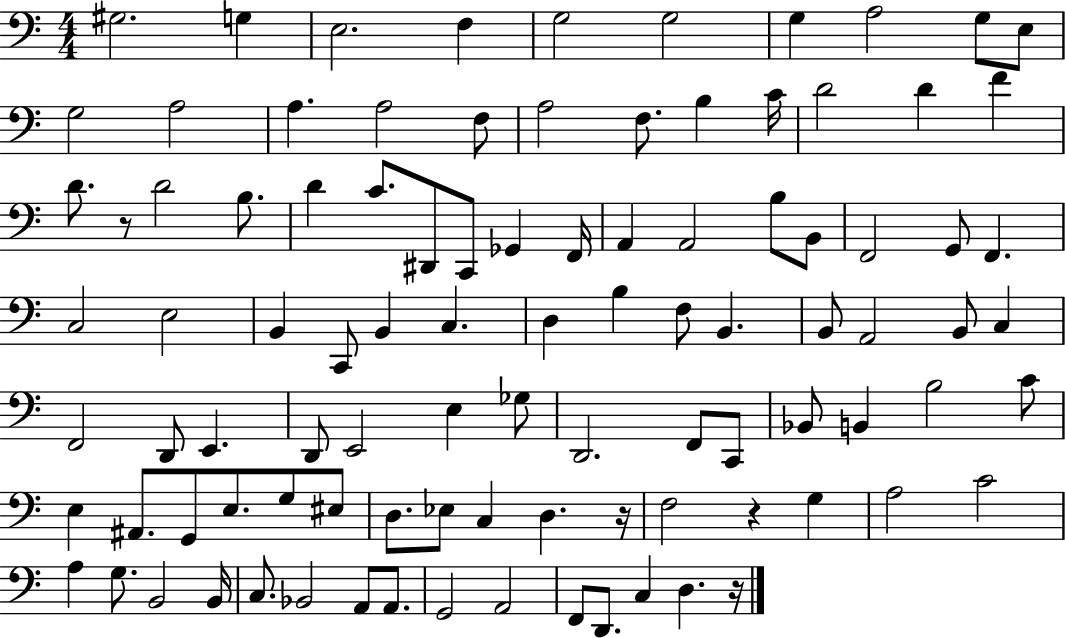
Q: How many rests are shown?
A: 4